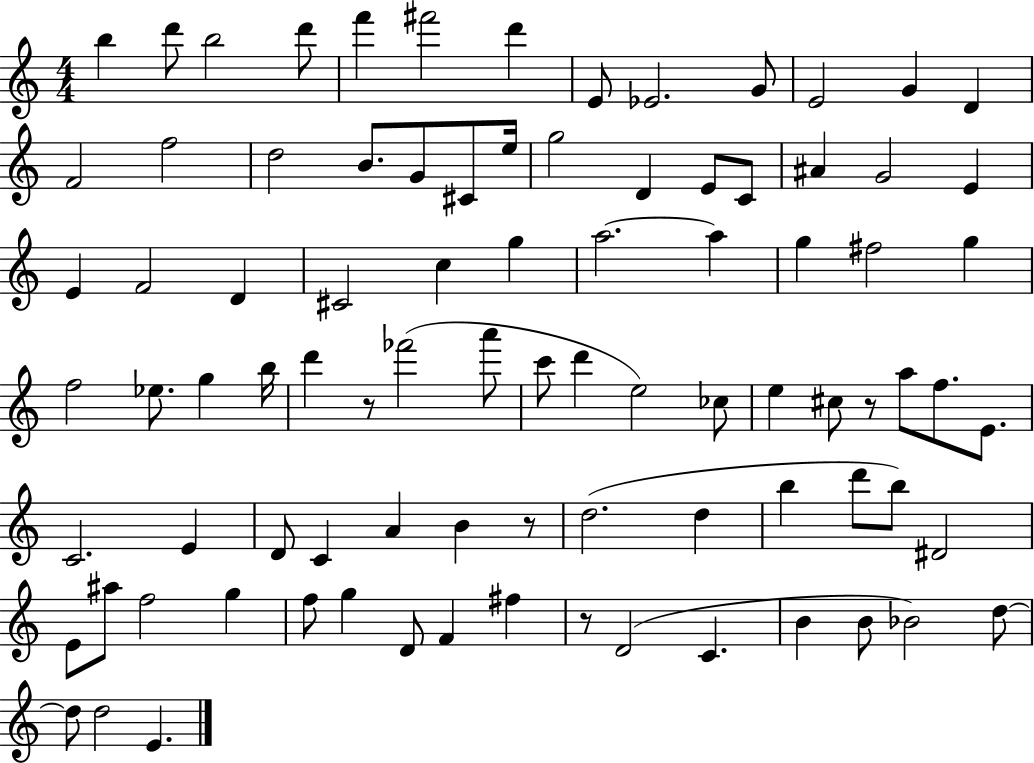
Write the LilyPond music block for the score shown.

{
  \clef treble
  \numericTimeSignature
  \time 4/4
  \key c \major
  b''4 d'''8 b''2 d'''8 | f'''4 fis'''2 d'''4 | e'8 ees'2. g'8 | e'2 g'4 d'4 | \break f'2 f''2 | d''2 b'8. g'8 cis'8 e''16 | g''2 d'4 e'8 c'8 | ais'4 g'2 e'4 | \break e'4 f'2 d'4 | cis'2 c''4 g''4 | a''2.~ a''4 | g''4 fis''2 g''4 | \break f''2 ees''8. g''4 b''16 | d'''4 r8 fes'''2( a'''8 | c'''8 d'''4 e''2) ces''8 | e''4 cis''8 r8 a''8 f''8. e'8. | \break c'2. e'4 | d'8 c'4 a'4 b'4 r8 | d''2.( d''4 | b''4 d'''8 b''8) dis'2 | \break e'8 ais''8 f''2 g''4 | f''8 g''4 d'8 f'4 fis''4 | r8 d'2( c'4. | b'4 b'8 bes'2) d''8~ | \break d''8 d''2 e'4. | \bar "|."
}